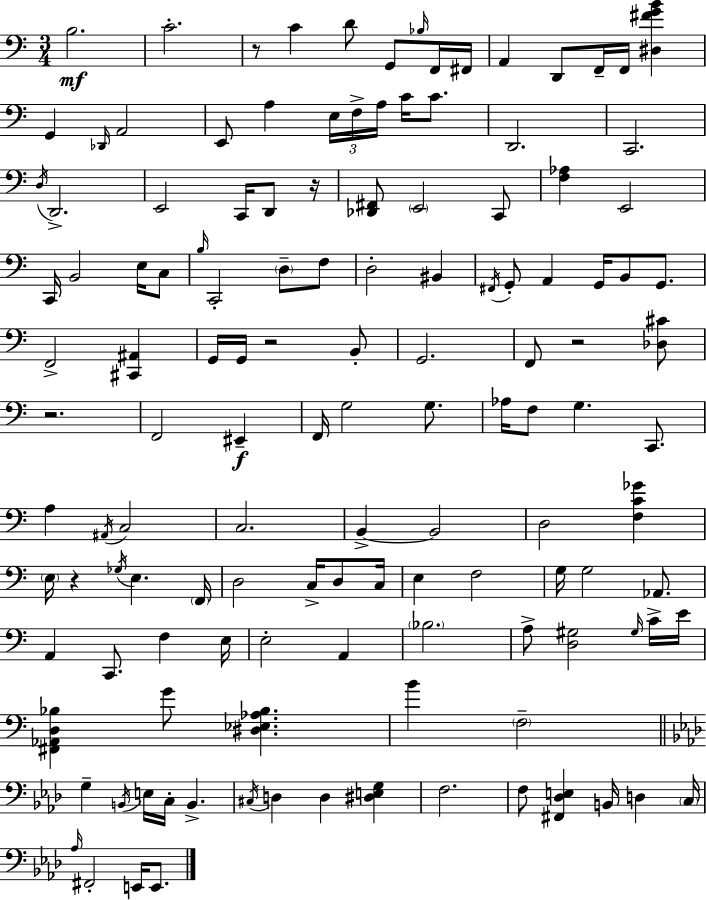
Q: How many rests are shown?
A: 6